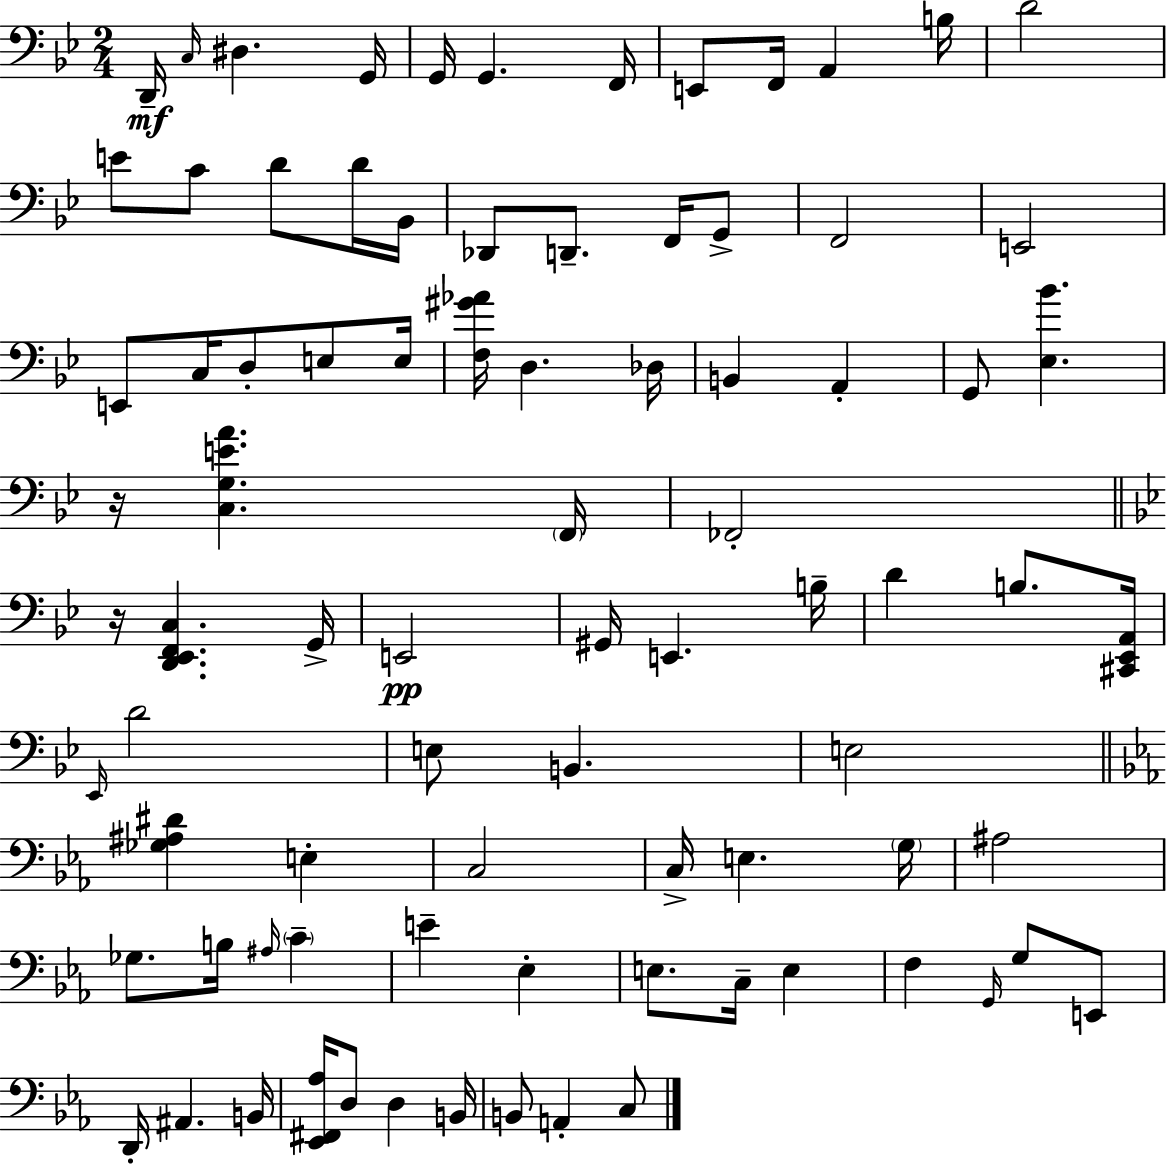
D2/s {C3/s} D#3/q. G2/s G2/s G2/q. F2/s E2/e F2/s A2/q B3/s D4/h E4/e C4/e D4/e D4/s Bb2/s Db2/e D2/e. F2/s G2/e F2/h E2/h E2/e C3/s D3/e E3/e E3/s [F3,G#4,Ab4]/s D3/q. Db3/s B2/q A2/q G2/e [Eb3,Bb4]/q. R/s [C3,G3,E4,A4]/q. F2/s Fb2/h R/s [D2,Eb2,F2,C3]/q. G2/s E2/h G#2/s E2/q. B3/s D4/q B3/e. [C#2,Eb2,A2]/s {Eb2/s} D4/h E3/e B2/q. E3/h [Gb3,A#3,D#4]/q E3/q C3/h C3/s E3/q. G3/s A#3/h Gb3/e. B3/s {A#3/s} C4/q E4/q Eb3/q E3/e. C3/s E3/q F3/q {G2/s} G3/e E2/e D2/s A#2/q. B2/s [Eb2,F#2,Ab3]/s D3/e D3/q B2/s B2/e A2/q C3/e